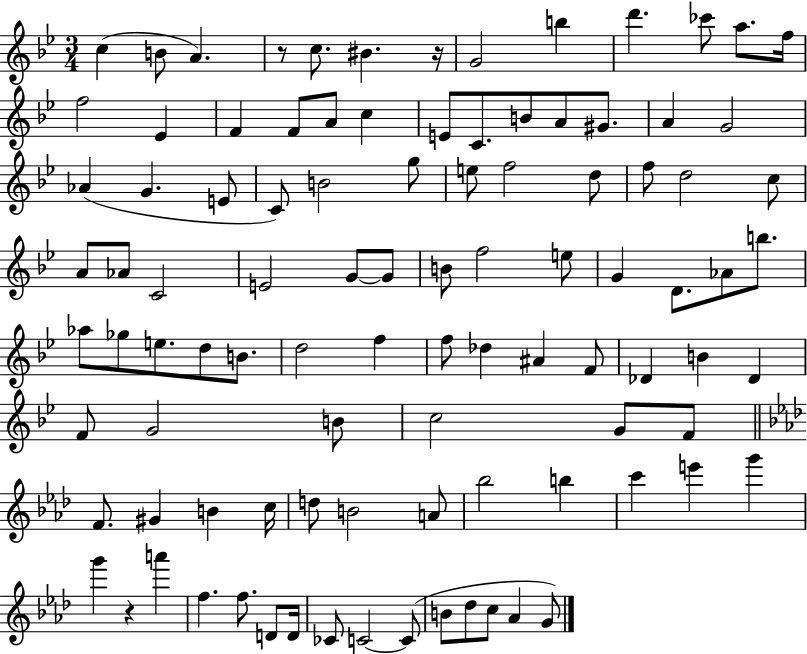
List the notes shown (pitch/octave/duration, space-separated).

C5/q B4/e A4/q. R/e C5/e. B#4/q. R/s G4/h B5/q D6/q. Cb6/e A5/e. F5/s F5/h Eb4/q F4/q F4/e A4/e C5/q E4/e C4/e. B4/e A4/e G#4/e. A4/q G4/h Ab4/q G4/q. E4/e C4/e B4/h G5/e E5/e F5/h D5/e F5/e D5/h C5/e A4/e Ab4/e C4/h E4/h G4/e G4/e B4/e F5/h E5/e G4/q D4/e. Ab4/e B5/e. Ab5/e Gb5/e E5/e. D5/e B4/e. D5/h F5/q F5/e Db5/q A#4/q F4/e Db4/q B4/q Db4/q F4/e G4/h B4/e C5/h G4/e F4/e F4/e. G#4/q B4/q C5/s D5/e B4/h A4/e Bb5/h B5/q C6/q E6/q G6/q G6/q R/q A6/q F5/q. F5/e. D4/e D4/s Cb4/e C4/h C4/e B4/e Db5/e C5/e Ab4/q G4/e